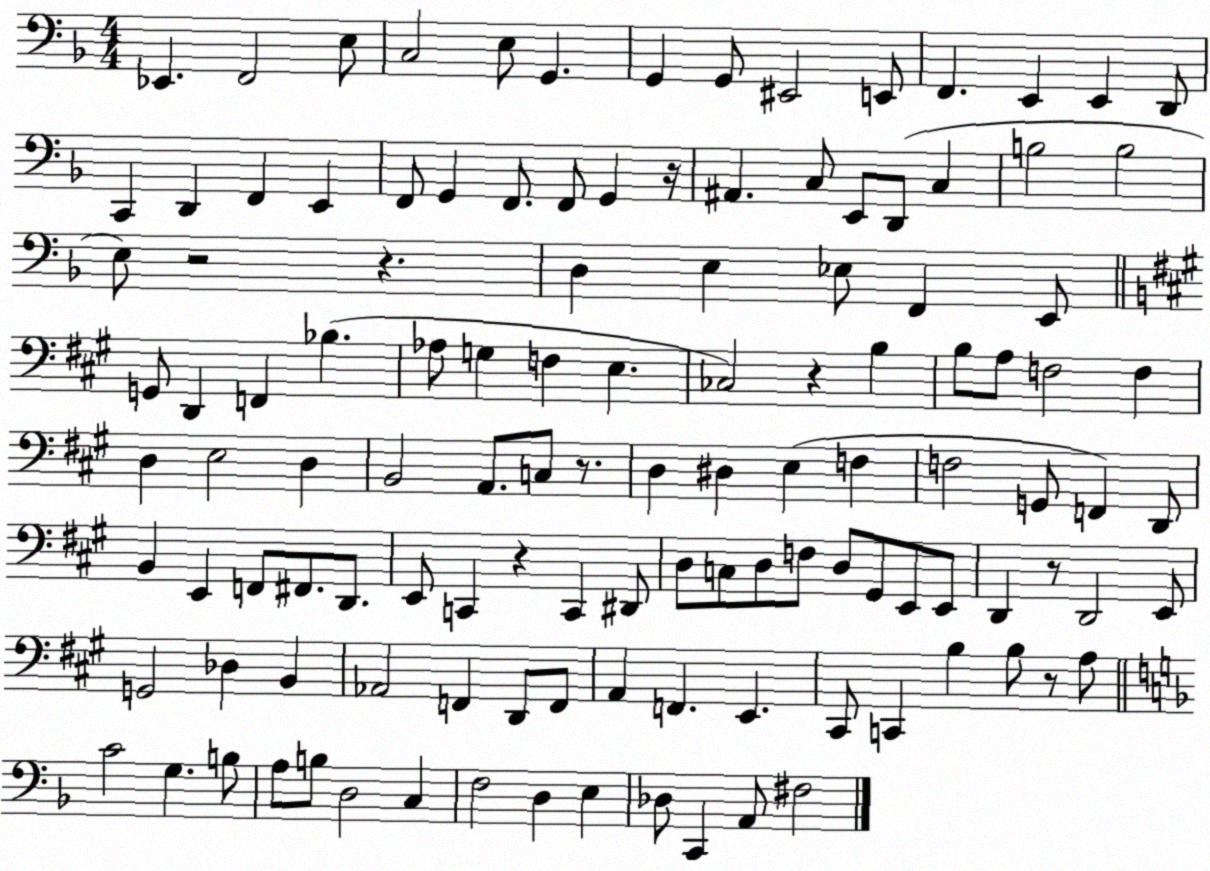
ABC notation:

X:1
T:
M:4/4
L:1/8
K:F clef=bass
_E,,3 F,,4 =E, | C,4 E, G,,3 | G,,2 G,, ^E,,4 =E,, | F,,3 E,,2 E,,2 D,, |
C,,2 D,,2 F,,2 E,,2 | F,, G,,2 F,,3/2 F,, G,,2 z/2 | ^A,,3 C, E,, (D,, C,2 | =B,4 =B,4 |
E,) z4 z3 | D,2 E,2 _E, F,,2 =E,, ||
K:A clef=bass
=G,, D,,2 =F,,2 (_B,3 | _A, =G,2 =F,2 E,3 | _C,4) z2 B,2 | B, A, =F,4 =F,2 |
D,2 E,4 D,2 | B,,4 A,,3/2 =C, z3/2 | D,2 ^D,2 (E,2 =F,2 | =F,4 =G,, =F,,2) D,, |
B,,2 E,,2 =F,, ^F,,3/2 D,,3/2 | E,, =C,,2 z2 =C,,2 ^D,, | D, =C, D, =F, D, G,, E,, E,, | D,,2 z D,,4 E,, |
=G,,4 _D,2 B,,2 | _A,,4 =F,,2 D,, =F,, | A,,2 =F,,3 E,,3 | C,, =C,,2 B,2 B, z A, ||
K:F clef=bass
C4 G,3 =B, | A, =B, D,4 C,2 | F,4 D,2 E,2 | _D, C,,2 A,, ^F,4 |]